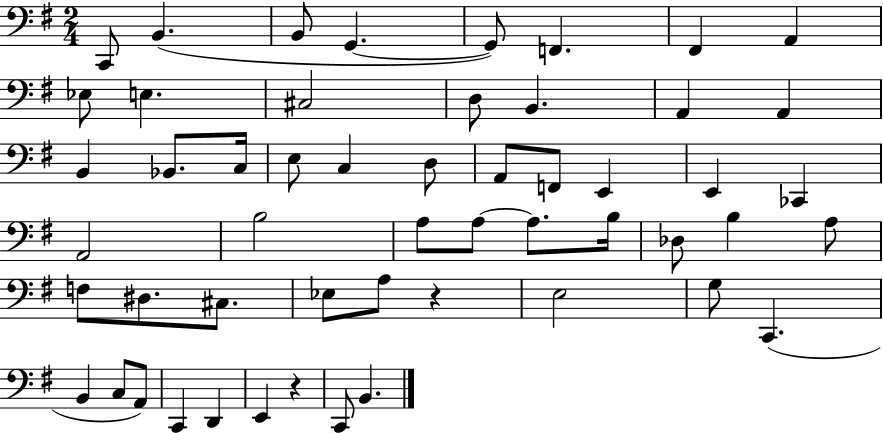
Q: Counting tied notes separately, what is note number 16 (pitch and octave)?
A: B2